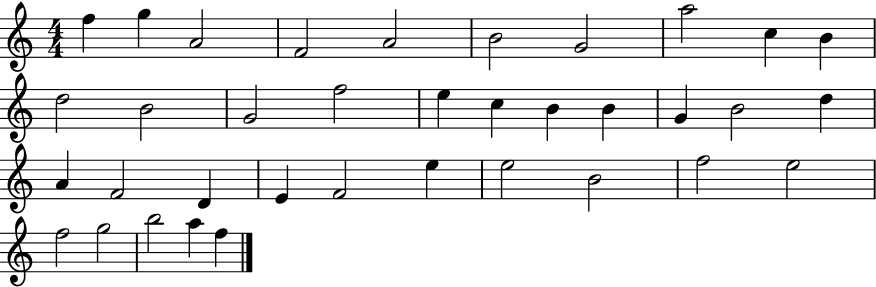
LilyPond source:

{
  \clef treble
  \numericTimeSignature
  \time 4/4
  \key c \major
  f''4 g''4 a'2 | f'2 a'2 | b'2 g'2 | a''2 c''4 b'4 | \break d''2 b'2 | g'2 f''2 | e''4 c''4 b'4 b'4 | g'4 b'2 d''4 | \break a'4 f'2 d'4 | e'4 f'2 e''4 | e''2 b'2 | f''2 e''2 | \break f''2 g''2 | b''2 a''4 f''4 | \bar "|."
}